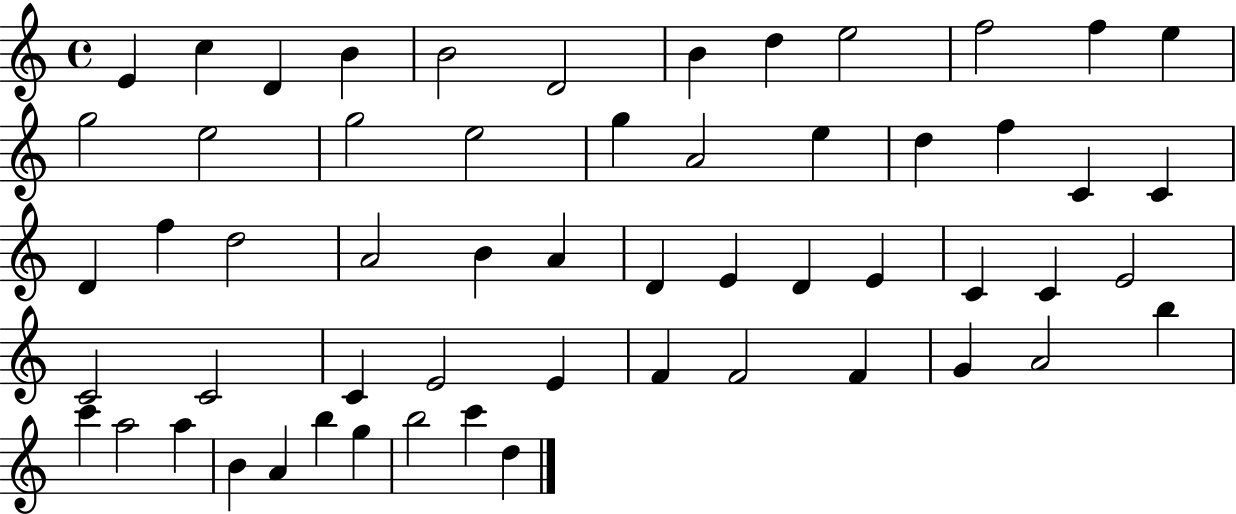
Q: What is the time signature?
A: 4/4